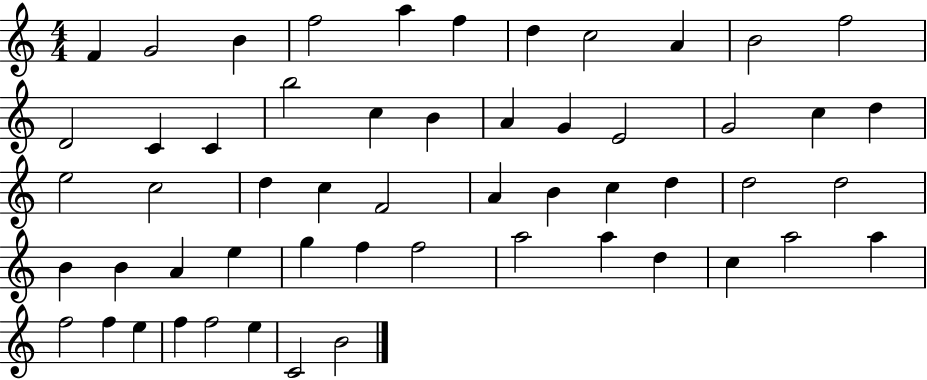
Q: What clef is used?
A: treble